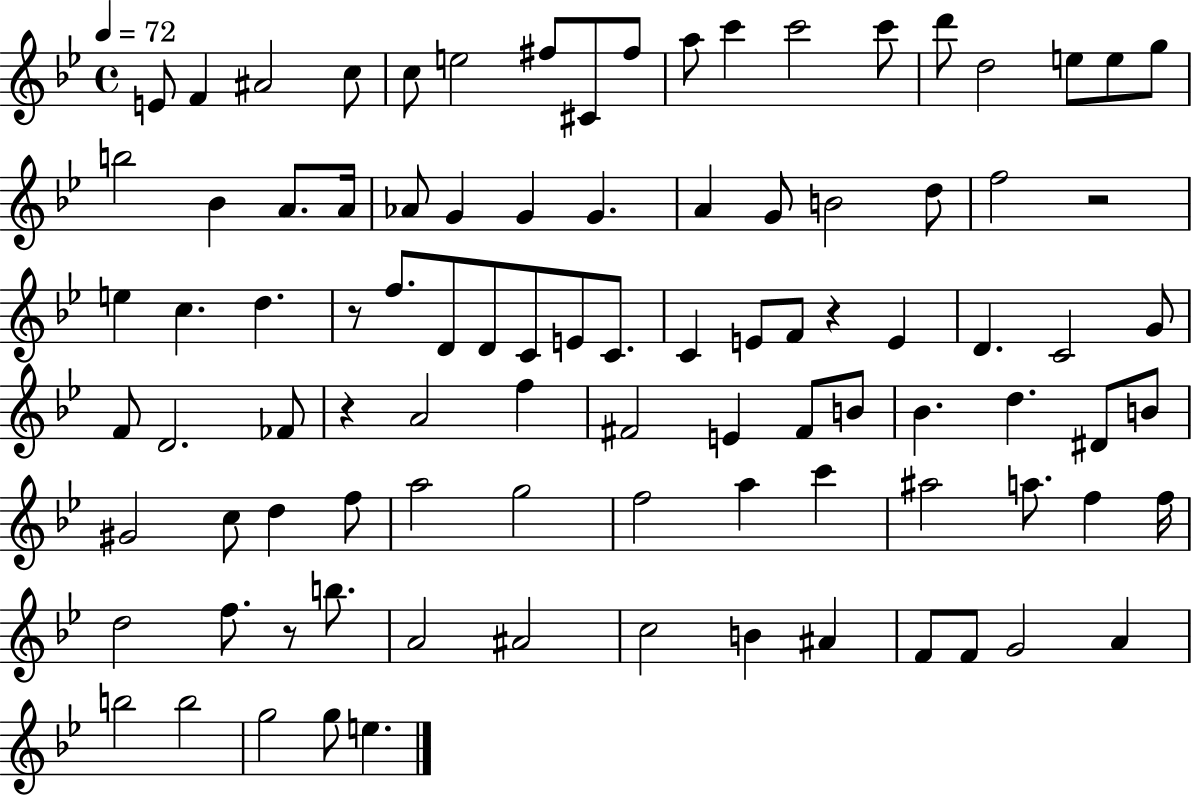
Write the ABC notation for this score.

X:1
T:
M:C
L:1/8
Q:1/4=72
K:Bb
=E F2 ^A4 c | c =e4 ^f ^C ^f | a c'2 c'4 c' | d' d4 =e =e g |
=b4 _B2 A3/2 A/2 | _A G2 G2 G3 | A2 G =B4 d | f4 z4 |
=e2 c3 d3 | z f3/2 D D C =E C3/2 | C2 =E F z2 =E2 | D3 C4 G |
F D6 _F | z2 A4 f2 | ^F4 =E2 ^F =B | B3 d3 ^D =B |
^G4 c d2 f | a4 g4 | f4 a2 c'2 | ^a4 =a3/2 f2 f/2 |
d4 f3/2 z =b3/2 | A4 ^A4 | c4 =B2 ^A2 | F F G4 A2 |
=b4 =b4 | g4 g =e3 |]